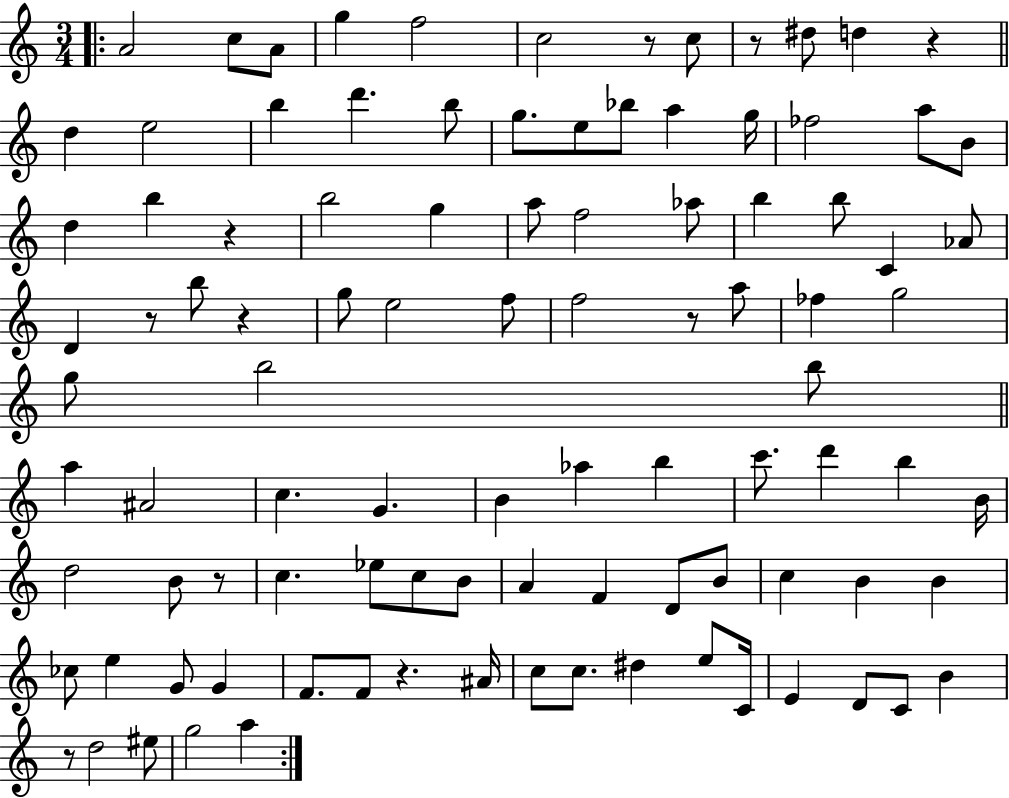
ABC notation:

X:1
T:
M:3/4
L:1/8
K:C
|: A4 c A | g2 f4 | c4 z c | z ^d =d2 z2 ||
K:C
d2 e4 | b2 d'3 b | g3/2 e _b a2 g/2 | _f4 a B |
d2 b2 z2 | b4 g2 | a f4 _a | b2 b C2 _A |
D2 z b z2 | g e4 f | f4 z a | _f2 g4 |
g b4 b ||
K:Am
a2 ^A4 | c3 G3 | B2 _a2 b2 | c'3/2 d'2 b2 B/2 |
d4 B z | c3 _e c B | A2 F2 D B | c2 B2 B2 |
_c e2 G G2 | F3/2 F z3 ^A/2 | c c3/2 ^d2 e C/2 | E2 D C B2 |
z d4 ^e | g4 a2 :|